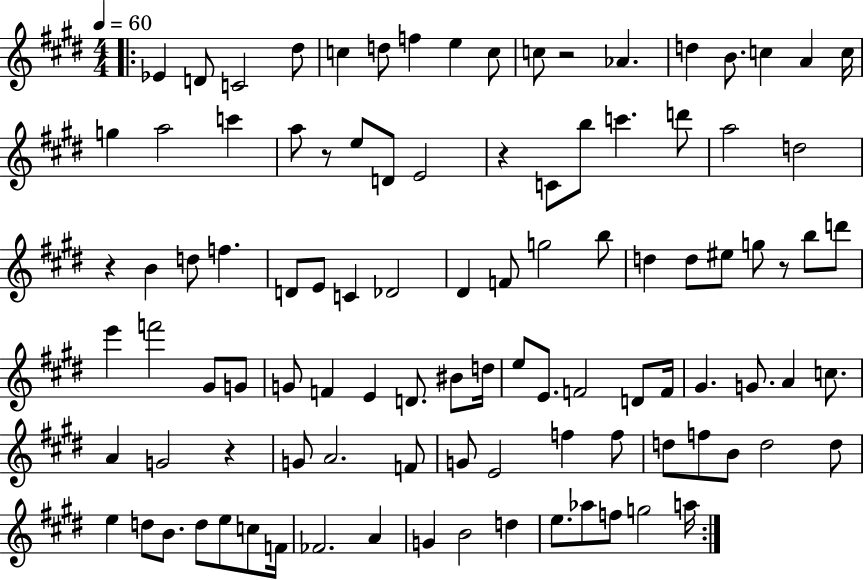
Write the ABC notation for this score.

X:1
T:
M:4/4
L:1/8
Q:1/4=60
K:E
|: _E2 =D =C4 ^d | =c2 =d =f2 e2 =c | =c z4 _A3 | =d2 B3/2 =c2 A2 =c/2 |
=g2 a4 =c'2 | a z e =D E4 | z2 =C b =c'3 =d' | a4 =d4 |
z2 B2 =d =f3 | =D E =C2 _D4 | D2 =F =g4 b | =d2 =d ^e =g z b =d' |
e'2 =f'4 G =G | =G =F2 E2 =D3/2 ^B =d/2 | e E3/2 =F4 =D =F/2 | G3 =G3/2 A2 =c3/2 |
A2 =G4 z2 | =G A6 =F | =G E4 =f2 =f | =d =f B =d4 =d |
e2 =d B3/2 =d e =c =F/2 | _F6 A2 | =G2 B4 =d2 | e3/2 _a =f =g4 =a/2 :|